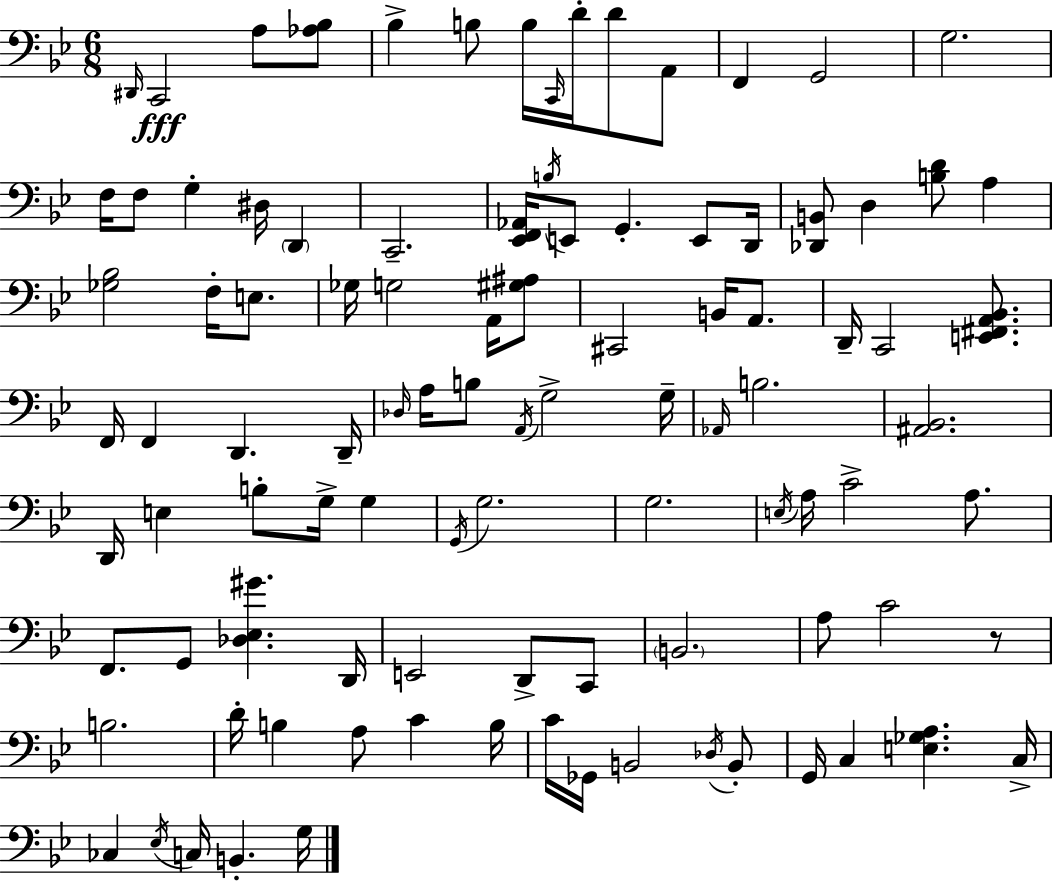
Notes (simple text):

{D#2/s} C2/h A3/e [Ab3,Bb3]/e Bb3/q B3/e B3/s {C2/s} D4/s D4/e A2/e F2/q G2/h G3/h. F3/s F3/e G3/q D#3/s D2/q C2/h. [Eb2,F2,Ab2]/s {B3/s} E2/e G2/q. E2/e D2/s [Db2,B2]/e D3/q [B3,D4]/e A3/q [Gb3,Bb3]/h F3/s E3/e. Gb3/s G3/h A2/s [G#3,A#3]/e C#2/h B2/s A2/e. D2/s C2/h [E2,F#2,A2,Bb2]/e. F2/s F2/q D2/q. D2/s {Db3/s} A3/s B3/e {A2/s} G3/h G3/s {Ab2/s} B3/h. [A#2,Bb2]/h. D2/s E3/q B3/e G3/s G3/q {G2/s} G3/h. G3/h. {E3/s} A3/s C4/h A3/e. F2/e. G2/e [Db3,Eb3,G#4]/q. D2/s E2/h D2/e C2/e B2/h. A3/e C4/h R/e B3/h. D4/s B3/q A3/e C4/q B3/s C4/s Gb2/s B2/h {Db3/s} B2/e G2/s C3/q [E3,Gb3,A3]/q. C3/s Cb3/q {Eb3/s} C3/s B2/q. G3/s